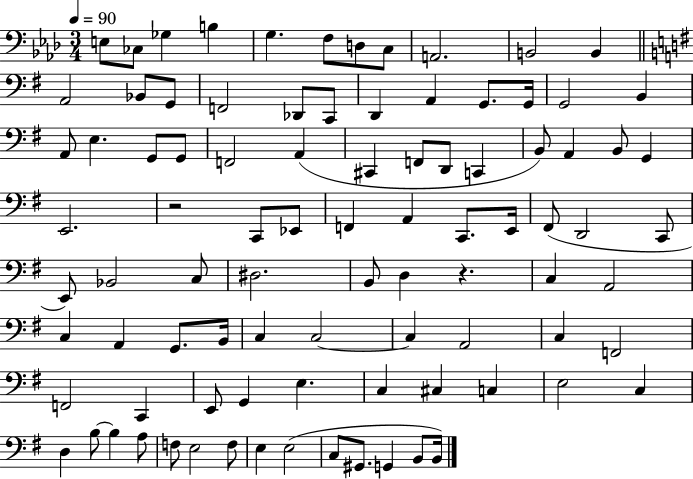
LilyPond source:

{
  \clef bass
  \numericTimeSignature
  \time 3/4
  \key aes \major
  \tempo 4 = 90
  e8 ces8 ges4 b4 | g4. f8 d8 c8 | a,2. | b,2 b,4 | \break \bar "||" \break \key e \minor a,2 bes,8 g,8 | f,2 des,8 c,8 | d,4 a,4 g,8. g,16 | g,2 b,4 | \break a,8 e4. g,8 g,8 | f,2 a,4( | cis,4 f,8 d,8 c,4 | b,8) a,4 b,8 g,4 | \break e,2. | r2 c,8 ees,8 | f,4 a,4 c,8. e,16 | fis,8( d,2 c,8 | \break e,8) bes,2 c8 | dis2. | b,8 d4 r4. | c4 a,2 | \break c4 a,4 g,8. b,16 | c4 c2~ | c4 a,2 | c4 f,2 | \break f,2 c,4 | e,8 g,4 e4. | c4 cis4 c4 | e2 c4 | \break d4 b8~ b4 a8 | f8 e2 f8 | e4 e2( | c8 gis,8. g,4 b,8 b,16) | \break \bar "|."
}